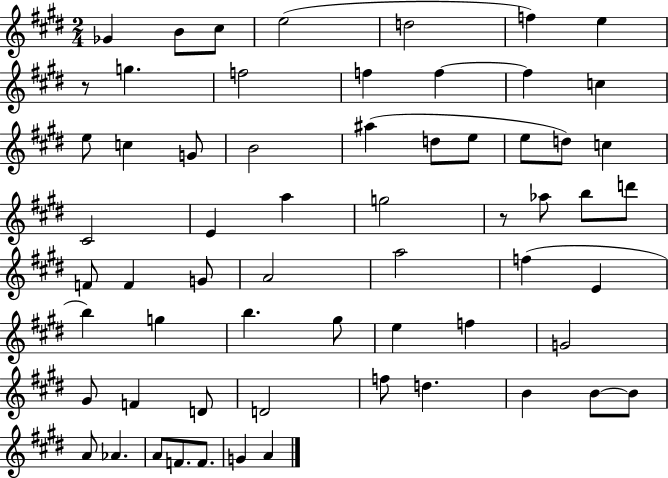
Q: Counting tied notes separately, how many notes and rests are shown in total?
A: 62